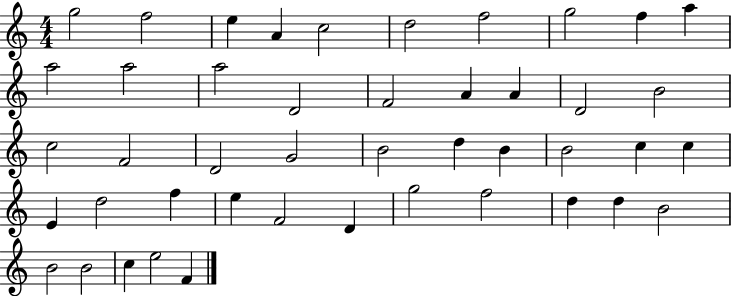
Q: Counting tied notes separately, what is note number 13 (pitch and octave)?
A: A5